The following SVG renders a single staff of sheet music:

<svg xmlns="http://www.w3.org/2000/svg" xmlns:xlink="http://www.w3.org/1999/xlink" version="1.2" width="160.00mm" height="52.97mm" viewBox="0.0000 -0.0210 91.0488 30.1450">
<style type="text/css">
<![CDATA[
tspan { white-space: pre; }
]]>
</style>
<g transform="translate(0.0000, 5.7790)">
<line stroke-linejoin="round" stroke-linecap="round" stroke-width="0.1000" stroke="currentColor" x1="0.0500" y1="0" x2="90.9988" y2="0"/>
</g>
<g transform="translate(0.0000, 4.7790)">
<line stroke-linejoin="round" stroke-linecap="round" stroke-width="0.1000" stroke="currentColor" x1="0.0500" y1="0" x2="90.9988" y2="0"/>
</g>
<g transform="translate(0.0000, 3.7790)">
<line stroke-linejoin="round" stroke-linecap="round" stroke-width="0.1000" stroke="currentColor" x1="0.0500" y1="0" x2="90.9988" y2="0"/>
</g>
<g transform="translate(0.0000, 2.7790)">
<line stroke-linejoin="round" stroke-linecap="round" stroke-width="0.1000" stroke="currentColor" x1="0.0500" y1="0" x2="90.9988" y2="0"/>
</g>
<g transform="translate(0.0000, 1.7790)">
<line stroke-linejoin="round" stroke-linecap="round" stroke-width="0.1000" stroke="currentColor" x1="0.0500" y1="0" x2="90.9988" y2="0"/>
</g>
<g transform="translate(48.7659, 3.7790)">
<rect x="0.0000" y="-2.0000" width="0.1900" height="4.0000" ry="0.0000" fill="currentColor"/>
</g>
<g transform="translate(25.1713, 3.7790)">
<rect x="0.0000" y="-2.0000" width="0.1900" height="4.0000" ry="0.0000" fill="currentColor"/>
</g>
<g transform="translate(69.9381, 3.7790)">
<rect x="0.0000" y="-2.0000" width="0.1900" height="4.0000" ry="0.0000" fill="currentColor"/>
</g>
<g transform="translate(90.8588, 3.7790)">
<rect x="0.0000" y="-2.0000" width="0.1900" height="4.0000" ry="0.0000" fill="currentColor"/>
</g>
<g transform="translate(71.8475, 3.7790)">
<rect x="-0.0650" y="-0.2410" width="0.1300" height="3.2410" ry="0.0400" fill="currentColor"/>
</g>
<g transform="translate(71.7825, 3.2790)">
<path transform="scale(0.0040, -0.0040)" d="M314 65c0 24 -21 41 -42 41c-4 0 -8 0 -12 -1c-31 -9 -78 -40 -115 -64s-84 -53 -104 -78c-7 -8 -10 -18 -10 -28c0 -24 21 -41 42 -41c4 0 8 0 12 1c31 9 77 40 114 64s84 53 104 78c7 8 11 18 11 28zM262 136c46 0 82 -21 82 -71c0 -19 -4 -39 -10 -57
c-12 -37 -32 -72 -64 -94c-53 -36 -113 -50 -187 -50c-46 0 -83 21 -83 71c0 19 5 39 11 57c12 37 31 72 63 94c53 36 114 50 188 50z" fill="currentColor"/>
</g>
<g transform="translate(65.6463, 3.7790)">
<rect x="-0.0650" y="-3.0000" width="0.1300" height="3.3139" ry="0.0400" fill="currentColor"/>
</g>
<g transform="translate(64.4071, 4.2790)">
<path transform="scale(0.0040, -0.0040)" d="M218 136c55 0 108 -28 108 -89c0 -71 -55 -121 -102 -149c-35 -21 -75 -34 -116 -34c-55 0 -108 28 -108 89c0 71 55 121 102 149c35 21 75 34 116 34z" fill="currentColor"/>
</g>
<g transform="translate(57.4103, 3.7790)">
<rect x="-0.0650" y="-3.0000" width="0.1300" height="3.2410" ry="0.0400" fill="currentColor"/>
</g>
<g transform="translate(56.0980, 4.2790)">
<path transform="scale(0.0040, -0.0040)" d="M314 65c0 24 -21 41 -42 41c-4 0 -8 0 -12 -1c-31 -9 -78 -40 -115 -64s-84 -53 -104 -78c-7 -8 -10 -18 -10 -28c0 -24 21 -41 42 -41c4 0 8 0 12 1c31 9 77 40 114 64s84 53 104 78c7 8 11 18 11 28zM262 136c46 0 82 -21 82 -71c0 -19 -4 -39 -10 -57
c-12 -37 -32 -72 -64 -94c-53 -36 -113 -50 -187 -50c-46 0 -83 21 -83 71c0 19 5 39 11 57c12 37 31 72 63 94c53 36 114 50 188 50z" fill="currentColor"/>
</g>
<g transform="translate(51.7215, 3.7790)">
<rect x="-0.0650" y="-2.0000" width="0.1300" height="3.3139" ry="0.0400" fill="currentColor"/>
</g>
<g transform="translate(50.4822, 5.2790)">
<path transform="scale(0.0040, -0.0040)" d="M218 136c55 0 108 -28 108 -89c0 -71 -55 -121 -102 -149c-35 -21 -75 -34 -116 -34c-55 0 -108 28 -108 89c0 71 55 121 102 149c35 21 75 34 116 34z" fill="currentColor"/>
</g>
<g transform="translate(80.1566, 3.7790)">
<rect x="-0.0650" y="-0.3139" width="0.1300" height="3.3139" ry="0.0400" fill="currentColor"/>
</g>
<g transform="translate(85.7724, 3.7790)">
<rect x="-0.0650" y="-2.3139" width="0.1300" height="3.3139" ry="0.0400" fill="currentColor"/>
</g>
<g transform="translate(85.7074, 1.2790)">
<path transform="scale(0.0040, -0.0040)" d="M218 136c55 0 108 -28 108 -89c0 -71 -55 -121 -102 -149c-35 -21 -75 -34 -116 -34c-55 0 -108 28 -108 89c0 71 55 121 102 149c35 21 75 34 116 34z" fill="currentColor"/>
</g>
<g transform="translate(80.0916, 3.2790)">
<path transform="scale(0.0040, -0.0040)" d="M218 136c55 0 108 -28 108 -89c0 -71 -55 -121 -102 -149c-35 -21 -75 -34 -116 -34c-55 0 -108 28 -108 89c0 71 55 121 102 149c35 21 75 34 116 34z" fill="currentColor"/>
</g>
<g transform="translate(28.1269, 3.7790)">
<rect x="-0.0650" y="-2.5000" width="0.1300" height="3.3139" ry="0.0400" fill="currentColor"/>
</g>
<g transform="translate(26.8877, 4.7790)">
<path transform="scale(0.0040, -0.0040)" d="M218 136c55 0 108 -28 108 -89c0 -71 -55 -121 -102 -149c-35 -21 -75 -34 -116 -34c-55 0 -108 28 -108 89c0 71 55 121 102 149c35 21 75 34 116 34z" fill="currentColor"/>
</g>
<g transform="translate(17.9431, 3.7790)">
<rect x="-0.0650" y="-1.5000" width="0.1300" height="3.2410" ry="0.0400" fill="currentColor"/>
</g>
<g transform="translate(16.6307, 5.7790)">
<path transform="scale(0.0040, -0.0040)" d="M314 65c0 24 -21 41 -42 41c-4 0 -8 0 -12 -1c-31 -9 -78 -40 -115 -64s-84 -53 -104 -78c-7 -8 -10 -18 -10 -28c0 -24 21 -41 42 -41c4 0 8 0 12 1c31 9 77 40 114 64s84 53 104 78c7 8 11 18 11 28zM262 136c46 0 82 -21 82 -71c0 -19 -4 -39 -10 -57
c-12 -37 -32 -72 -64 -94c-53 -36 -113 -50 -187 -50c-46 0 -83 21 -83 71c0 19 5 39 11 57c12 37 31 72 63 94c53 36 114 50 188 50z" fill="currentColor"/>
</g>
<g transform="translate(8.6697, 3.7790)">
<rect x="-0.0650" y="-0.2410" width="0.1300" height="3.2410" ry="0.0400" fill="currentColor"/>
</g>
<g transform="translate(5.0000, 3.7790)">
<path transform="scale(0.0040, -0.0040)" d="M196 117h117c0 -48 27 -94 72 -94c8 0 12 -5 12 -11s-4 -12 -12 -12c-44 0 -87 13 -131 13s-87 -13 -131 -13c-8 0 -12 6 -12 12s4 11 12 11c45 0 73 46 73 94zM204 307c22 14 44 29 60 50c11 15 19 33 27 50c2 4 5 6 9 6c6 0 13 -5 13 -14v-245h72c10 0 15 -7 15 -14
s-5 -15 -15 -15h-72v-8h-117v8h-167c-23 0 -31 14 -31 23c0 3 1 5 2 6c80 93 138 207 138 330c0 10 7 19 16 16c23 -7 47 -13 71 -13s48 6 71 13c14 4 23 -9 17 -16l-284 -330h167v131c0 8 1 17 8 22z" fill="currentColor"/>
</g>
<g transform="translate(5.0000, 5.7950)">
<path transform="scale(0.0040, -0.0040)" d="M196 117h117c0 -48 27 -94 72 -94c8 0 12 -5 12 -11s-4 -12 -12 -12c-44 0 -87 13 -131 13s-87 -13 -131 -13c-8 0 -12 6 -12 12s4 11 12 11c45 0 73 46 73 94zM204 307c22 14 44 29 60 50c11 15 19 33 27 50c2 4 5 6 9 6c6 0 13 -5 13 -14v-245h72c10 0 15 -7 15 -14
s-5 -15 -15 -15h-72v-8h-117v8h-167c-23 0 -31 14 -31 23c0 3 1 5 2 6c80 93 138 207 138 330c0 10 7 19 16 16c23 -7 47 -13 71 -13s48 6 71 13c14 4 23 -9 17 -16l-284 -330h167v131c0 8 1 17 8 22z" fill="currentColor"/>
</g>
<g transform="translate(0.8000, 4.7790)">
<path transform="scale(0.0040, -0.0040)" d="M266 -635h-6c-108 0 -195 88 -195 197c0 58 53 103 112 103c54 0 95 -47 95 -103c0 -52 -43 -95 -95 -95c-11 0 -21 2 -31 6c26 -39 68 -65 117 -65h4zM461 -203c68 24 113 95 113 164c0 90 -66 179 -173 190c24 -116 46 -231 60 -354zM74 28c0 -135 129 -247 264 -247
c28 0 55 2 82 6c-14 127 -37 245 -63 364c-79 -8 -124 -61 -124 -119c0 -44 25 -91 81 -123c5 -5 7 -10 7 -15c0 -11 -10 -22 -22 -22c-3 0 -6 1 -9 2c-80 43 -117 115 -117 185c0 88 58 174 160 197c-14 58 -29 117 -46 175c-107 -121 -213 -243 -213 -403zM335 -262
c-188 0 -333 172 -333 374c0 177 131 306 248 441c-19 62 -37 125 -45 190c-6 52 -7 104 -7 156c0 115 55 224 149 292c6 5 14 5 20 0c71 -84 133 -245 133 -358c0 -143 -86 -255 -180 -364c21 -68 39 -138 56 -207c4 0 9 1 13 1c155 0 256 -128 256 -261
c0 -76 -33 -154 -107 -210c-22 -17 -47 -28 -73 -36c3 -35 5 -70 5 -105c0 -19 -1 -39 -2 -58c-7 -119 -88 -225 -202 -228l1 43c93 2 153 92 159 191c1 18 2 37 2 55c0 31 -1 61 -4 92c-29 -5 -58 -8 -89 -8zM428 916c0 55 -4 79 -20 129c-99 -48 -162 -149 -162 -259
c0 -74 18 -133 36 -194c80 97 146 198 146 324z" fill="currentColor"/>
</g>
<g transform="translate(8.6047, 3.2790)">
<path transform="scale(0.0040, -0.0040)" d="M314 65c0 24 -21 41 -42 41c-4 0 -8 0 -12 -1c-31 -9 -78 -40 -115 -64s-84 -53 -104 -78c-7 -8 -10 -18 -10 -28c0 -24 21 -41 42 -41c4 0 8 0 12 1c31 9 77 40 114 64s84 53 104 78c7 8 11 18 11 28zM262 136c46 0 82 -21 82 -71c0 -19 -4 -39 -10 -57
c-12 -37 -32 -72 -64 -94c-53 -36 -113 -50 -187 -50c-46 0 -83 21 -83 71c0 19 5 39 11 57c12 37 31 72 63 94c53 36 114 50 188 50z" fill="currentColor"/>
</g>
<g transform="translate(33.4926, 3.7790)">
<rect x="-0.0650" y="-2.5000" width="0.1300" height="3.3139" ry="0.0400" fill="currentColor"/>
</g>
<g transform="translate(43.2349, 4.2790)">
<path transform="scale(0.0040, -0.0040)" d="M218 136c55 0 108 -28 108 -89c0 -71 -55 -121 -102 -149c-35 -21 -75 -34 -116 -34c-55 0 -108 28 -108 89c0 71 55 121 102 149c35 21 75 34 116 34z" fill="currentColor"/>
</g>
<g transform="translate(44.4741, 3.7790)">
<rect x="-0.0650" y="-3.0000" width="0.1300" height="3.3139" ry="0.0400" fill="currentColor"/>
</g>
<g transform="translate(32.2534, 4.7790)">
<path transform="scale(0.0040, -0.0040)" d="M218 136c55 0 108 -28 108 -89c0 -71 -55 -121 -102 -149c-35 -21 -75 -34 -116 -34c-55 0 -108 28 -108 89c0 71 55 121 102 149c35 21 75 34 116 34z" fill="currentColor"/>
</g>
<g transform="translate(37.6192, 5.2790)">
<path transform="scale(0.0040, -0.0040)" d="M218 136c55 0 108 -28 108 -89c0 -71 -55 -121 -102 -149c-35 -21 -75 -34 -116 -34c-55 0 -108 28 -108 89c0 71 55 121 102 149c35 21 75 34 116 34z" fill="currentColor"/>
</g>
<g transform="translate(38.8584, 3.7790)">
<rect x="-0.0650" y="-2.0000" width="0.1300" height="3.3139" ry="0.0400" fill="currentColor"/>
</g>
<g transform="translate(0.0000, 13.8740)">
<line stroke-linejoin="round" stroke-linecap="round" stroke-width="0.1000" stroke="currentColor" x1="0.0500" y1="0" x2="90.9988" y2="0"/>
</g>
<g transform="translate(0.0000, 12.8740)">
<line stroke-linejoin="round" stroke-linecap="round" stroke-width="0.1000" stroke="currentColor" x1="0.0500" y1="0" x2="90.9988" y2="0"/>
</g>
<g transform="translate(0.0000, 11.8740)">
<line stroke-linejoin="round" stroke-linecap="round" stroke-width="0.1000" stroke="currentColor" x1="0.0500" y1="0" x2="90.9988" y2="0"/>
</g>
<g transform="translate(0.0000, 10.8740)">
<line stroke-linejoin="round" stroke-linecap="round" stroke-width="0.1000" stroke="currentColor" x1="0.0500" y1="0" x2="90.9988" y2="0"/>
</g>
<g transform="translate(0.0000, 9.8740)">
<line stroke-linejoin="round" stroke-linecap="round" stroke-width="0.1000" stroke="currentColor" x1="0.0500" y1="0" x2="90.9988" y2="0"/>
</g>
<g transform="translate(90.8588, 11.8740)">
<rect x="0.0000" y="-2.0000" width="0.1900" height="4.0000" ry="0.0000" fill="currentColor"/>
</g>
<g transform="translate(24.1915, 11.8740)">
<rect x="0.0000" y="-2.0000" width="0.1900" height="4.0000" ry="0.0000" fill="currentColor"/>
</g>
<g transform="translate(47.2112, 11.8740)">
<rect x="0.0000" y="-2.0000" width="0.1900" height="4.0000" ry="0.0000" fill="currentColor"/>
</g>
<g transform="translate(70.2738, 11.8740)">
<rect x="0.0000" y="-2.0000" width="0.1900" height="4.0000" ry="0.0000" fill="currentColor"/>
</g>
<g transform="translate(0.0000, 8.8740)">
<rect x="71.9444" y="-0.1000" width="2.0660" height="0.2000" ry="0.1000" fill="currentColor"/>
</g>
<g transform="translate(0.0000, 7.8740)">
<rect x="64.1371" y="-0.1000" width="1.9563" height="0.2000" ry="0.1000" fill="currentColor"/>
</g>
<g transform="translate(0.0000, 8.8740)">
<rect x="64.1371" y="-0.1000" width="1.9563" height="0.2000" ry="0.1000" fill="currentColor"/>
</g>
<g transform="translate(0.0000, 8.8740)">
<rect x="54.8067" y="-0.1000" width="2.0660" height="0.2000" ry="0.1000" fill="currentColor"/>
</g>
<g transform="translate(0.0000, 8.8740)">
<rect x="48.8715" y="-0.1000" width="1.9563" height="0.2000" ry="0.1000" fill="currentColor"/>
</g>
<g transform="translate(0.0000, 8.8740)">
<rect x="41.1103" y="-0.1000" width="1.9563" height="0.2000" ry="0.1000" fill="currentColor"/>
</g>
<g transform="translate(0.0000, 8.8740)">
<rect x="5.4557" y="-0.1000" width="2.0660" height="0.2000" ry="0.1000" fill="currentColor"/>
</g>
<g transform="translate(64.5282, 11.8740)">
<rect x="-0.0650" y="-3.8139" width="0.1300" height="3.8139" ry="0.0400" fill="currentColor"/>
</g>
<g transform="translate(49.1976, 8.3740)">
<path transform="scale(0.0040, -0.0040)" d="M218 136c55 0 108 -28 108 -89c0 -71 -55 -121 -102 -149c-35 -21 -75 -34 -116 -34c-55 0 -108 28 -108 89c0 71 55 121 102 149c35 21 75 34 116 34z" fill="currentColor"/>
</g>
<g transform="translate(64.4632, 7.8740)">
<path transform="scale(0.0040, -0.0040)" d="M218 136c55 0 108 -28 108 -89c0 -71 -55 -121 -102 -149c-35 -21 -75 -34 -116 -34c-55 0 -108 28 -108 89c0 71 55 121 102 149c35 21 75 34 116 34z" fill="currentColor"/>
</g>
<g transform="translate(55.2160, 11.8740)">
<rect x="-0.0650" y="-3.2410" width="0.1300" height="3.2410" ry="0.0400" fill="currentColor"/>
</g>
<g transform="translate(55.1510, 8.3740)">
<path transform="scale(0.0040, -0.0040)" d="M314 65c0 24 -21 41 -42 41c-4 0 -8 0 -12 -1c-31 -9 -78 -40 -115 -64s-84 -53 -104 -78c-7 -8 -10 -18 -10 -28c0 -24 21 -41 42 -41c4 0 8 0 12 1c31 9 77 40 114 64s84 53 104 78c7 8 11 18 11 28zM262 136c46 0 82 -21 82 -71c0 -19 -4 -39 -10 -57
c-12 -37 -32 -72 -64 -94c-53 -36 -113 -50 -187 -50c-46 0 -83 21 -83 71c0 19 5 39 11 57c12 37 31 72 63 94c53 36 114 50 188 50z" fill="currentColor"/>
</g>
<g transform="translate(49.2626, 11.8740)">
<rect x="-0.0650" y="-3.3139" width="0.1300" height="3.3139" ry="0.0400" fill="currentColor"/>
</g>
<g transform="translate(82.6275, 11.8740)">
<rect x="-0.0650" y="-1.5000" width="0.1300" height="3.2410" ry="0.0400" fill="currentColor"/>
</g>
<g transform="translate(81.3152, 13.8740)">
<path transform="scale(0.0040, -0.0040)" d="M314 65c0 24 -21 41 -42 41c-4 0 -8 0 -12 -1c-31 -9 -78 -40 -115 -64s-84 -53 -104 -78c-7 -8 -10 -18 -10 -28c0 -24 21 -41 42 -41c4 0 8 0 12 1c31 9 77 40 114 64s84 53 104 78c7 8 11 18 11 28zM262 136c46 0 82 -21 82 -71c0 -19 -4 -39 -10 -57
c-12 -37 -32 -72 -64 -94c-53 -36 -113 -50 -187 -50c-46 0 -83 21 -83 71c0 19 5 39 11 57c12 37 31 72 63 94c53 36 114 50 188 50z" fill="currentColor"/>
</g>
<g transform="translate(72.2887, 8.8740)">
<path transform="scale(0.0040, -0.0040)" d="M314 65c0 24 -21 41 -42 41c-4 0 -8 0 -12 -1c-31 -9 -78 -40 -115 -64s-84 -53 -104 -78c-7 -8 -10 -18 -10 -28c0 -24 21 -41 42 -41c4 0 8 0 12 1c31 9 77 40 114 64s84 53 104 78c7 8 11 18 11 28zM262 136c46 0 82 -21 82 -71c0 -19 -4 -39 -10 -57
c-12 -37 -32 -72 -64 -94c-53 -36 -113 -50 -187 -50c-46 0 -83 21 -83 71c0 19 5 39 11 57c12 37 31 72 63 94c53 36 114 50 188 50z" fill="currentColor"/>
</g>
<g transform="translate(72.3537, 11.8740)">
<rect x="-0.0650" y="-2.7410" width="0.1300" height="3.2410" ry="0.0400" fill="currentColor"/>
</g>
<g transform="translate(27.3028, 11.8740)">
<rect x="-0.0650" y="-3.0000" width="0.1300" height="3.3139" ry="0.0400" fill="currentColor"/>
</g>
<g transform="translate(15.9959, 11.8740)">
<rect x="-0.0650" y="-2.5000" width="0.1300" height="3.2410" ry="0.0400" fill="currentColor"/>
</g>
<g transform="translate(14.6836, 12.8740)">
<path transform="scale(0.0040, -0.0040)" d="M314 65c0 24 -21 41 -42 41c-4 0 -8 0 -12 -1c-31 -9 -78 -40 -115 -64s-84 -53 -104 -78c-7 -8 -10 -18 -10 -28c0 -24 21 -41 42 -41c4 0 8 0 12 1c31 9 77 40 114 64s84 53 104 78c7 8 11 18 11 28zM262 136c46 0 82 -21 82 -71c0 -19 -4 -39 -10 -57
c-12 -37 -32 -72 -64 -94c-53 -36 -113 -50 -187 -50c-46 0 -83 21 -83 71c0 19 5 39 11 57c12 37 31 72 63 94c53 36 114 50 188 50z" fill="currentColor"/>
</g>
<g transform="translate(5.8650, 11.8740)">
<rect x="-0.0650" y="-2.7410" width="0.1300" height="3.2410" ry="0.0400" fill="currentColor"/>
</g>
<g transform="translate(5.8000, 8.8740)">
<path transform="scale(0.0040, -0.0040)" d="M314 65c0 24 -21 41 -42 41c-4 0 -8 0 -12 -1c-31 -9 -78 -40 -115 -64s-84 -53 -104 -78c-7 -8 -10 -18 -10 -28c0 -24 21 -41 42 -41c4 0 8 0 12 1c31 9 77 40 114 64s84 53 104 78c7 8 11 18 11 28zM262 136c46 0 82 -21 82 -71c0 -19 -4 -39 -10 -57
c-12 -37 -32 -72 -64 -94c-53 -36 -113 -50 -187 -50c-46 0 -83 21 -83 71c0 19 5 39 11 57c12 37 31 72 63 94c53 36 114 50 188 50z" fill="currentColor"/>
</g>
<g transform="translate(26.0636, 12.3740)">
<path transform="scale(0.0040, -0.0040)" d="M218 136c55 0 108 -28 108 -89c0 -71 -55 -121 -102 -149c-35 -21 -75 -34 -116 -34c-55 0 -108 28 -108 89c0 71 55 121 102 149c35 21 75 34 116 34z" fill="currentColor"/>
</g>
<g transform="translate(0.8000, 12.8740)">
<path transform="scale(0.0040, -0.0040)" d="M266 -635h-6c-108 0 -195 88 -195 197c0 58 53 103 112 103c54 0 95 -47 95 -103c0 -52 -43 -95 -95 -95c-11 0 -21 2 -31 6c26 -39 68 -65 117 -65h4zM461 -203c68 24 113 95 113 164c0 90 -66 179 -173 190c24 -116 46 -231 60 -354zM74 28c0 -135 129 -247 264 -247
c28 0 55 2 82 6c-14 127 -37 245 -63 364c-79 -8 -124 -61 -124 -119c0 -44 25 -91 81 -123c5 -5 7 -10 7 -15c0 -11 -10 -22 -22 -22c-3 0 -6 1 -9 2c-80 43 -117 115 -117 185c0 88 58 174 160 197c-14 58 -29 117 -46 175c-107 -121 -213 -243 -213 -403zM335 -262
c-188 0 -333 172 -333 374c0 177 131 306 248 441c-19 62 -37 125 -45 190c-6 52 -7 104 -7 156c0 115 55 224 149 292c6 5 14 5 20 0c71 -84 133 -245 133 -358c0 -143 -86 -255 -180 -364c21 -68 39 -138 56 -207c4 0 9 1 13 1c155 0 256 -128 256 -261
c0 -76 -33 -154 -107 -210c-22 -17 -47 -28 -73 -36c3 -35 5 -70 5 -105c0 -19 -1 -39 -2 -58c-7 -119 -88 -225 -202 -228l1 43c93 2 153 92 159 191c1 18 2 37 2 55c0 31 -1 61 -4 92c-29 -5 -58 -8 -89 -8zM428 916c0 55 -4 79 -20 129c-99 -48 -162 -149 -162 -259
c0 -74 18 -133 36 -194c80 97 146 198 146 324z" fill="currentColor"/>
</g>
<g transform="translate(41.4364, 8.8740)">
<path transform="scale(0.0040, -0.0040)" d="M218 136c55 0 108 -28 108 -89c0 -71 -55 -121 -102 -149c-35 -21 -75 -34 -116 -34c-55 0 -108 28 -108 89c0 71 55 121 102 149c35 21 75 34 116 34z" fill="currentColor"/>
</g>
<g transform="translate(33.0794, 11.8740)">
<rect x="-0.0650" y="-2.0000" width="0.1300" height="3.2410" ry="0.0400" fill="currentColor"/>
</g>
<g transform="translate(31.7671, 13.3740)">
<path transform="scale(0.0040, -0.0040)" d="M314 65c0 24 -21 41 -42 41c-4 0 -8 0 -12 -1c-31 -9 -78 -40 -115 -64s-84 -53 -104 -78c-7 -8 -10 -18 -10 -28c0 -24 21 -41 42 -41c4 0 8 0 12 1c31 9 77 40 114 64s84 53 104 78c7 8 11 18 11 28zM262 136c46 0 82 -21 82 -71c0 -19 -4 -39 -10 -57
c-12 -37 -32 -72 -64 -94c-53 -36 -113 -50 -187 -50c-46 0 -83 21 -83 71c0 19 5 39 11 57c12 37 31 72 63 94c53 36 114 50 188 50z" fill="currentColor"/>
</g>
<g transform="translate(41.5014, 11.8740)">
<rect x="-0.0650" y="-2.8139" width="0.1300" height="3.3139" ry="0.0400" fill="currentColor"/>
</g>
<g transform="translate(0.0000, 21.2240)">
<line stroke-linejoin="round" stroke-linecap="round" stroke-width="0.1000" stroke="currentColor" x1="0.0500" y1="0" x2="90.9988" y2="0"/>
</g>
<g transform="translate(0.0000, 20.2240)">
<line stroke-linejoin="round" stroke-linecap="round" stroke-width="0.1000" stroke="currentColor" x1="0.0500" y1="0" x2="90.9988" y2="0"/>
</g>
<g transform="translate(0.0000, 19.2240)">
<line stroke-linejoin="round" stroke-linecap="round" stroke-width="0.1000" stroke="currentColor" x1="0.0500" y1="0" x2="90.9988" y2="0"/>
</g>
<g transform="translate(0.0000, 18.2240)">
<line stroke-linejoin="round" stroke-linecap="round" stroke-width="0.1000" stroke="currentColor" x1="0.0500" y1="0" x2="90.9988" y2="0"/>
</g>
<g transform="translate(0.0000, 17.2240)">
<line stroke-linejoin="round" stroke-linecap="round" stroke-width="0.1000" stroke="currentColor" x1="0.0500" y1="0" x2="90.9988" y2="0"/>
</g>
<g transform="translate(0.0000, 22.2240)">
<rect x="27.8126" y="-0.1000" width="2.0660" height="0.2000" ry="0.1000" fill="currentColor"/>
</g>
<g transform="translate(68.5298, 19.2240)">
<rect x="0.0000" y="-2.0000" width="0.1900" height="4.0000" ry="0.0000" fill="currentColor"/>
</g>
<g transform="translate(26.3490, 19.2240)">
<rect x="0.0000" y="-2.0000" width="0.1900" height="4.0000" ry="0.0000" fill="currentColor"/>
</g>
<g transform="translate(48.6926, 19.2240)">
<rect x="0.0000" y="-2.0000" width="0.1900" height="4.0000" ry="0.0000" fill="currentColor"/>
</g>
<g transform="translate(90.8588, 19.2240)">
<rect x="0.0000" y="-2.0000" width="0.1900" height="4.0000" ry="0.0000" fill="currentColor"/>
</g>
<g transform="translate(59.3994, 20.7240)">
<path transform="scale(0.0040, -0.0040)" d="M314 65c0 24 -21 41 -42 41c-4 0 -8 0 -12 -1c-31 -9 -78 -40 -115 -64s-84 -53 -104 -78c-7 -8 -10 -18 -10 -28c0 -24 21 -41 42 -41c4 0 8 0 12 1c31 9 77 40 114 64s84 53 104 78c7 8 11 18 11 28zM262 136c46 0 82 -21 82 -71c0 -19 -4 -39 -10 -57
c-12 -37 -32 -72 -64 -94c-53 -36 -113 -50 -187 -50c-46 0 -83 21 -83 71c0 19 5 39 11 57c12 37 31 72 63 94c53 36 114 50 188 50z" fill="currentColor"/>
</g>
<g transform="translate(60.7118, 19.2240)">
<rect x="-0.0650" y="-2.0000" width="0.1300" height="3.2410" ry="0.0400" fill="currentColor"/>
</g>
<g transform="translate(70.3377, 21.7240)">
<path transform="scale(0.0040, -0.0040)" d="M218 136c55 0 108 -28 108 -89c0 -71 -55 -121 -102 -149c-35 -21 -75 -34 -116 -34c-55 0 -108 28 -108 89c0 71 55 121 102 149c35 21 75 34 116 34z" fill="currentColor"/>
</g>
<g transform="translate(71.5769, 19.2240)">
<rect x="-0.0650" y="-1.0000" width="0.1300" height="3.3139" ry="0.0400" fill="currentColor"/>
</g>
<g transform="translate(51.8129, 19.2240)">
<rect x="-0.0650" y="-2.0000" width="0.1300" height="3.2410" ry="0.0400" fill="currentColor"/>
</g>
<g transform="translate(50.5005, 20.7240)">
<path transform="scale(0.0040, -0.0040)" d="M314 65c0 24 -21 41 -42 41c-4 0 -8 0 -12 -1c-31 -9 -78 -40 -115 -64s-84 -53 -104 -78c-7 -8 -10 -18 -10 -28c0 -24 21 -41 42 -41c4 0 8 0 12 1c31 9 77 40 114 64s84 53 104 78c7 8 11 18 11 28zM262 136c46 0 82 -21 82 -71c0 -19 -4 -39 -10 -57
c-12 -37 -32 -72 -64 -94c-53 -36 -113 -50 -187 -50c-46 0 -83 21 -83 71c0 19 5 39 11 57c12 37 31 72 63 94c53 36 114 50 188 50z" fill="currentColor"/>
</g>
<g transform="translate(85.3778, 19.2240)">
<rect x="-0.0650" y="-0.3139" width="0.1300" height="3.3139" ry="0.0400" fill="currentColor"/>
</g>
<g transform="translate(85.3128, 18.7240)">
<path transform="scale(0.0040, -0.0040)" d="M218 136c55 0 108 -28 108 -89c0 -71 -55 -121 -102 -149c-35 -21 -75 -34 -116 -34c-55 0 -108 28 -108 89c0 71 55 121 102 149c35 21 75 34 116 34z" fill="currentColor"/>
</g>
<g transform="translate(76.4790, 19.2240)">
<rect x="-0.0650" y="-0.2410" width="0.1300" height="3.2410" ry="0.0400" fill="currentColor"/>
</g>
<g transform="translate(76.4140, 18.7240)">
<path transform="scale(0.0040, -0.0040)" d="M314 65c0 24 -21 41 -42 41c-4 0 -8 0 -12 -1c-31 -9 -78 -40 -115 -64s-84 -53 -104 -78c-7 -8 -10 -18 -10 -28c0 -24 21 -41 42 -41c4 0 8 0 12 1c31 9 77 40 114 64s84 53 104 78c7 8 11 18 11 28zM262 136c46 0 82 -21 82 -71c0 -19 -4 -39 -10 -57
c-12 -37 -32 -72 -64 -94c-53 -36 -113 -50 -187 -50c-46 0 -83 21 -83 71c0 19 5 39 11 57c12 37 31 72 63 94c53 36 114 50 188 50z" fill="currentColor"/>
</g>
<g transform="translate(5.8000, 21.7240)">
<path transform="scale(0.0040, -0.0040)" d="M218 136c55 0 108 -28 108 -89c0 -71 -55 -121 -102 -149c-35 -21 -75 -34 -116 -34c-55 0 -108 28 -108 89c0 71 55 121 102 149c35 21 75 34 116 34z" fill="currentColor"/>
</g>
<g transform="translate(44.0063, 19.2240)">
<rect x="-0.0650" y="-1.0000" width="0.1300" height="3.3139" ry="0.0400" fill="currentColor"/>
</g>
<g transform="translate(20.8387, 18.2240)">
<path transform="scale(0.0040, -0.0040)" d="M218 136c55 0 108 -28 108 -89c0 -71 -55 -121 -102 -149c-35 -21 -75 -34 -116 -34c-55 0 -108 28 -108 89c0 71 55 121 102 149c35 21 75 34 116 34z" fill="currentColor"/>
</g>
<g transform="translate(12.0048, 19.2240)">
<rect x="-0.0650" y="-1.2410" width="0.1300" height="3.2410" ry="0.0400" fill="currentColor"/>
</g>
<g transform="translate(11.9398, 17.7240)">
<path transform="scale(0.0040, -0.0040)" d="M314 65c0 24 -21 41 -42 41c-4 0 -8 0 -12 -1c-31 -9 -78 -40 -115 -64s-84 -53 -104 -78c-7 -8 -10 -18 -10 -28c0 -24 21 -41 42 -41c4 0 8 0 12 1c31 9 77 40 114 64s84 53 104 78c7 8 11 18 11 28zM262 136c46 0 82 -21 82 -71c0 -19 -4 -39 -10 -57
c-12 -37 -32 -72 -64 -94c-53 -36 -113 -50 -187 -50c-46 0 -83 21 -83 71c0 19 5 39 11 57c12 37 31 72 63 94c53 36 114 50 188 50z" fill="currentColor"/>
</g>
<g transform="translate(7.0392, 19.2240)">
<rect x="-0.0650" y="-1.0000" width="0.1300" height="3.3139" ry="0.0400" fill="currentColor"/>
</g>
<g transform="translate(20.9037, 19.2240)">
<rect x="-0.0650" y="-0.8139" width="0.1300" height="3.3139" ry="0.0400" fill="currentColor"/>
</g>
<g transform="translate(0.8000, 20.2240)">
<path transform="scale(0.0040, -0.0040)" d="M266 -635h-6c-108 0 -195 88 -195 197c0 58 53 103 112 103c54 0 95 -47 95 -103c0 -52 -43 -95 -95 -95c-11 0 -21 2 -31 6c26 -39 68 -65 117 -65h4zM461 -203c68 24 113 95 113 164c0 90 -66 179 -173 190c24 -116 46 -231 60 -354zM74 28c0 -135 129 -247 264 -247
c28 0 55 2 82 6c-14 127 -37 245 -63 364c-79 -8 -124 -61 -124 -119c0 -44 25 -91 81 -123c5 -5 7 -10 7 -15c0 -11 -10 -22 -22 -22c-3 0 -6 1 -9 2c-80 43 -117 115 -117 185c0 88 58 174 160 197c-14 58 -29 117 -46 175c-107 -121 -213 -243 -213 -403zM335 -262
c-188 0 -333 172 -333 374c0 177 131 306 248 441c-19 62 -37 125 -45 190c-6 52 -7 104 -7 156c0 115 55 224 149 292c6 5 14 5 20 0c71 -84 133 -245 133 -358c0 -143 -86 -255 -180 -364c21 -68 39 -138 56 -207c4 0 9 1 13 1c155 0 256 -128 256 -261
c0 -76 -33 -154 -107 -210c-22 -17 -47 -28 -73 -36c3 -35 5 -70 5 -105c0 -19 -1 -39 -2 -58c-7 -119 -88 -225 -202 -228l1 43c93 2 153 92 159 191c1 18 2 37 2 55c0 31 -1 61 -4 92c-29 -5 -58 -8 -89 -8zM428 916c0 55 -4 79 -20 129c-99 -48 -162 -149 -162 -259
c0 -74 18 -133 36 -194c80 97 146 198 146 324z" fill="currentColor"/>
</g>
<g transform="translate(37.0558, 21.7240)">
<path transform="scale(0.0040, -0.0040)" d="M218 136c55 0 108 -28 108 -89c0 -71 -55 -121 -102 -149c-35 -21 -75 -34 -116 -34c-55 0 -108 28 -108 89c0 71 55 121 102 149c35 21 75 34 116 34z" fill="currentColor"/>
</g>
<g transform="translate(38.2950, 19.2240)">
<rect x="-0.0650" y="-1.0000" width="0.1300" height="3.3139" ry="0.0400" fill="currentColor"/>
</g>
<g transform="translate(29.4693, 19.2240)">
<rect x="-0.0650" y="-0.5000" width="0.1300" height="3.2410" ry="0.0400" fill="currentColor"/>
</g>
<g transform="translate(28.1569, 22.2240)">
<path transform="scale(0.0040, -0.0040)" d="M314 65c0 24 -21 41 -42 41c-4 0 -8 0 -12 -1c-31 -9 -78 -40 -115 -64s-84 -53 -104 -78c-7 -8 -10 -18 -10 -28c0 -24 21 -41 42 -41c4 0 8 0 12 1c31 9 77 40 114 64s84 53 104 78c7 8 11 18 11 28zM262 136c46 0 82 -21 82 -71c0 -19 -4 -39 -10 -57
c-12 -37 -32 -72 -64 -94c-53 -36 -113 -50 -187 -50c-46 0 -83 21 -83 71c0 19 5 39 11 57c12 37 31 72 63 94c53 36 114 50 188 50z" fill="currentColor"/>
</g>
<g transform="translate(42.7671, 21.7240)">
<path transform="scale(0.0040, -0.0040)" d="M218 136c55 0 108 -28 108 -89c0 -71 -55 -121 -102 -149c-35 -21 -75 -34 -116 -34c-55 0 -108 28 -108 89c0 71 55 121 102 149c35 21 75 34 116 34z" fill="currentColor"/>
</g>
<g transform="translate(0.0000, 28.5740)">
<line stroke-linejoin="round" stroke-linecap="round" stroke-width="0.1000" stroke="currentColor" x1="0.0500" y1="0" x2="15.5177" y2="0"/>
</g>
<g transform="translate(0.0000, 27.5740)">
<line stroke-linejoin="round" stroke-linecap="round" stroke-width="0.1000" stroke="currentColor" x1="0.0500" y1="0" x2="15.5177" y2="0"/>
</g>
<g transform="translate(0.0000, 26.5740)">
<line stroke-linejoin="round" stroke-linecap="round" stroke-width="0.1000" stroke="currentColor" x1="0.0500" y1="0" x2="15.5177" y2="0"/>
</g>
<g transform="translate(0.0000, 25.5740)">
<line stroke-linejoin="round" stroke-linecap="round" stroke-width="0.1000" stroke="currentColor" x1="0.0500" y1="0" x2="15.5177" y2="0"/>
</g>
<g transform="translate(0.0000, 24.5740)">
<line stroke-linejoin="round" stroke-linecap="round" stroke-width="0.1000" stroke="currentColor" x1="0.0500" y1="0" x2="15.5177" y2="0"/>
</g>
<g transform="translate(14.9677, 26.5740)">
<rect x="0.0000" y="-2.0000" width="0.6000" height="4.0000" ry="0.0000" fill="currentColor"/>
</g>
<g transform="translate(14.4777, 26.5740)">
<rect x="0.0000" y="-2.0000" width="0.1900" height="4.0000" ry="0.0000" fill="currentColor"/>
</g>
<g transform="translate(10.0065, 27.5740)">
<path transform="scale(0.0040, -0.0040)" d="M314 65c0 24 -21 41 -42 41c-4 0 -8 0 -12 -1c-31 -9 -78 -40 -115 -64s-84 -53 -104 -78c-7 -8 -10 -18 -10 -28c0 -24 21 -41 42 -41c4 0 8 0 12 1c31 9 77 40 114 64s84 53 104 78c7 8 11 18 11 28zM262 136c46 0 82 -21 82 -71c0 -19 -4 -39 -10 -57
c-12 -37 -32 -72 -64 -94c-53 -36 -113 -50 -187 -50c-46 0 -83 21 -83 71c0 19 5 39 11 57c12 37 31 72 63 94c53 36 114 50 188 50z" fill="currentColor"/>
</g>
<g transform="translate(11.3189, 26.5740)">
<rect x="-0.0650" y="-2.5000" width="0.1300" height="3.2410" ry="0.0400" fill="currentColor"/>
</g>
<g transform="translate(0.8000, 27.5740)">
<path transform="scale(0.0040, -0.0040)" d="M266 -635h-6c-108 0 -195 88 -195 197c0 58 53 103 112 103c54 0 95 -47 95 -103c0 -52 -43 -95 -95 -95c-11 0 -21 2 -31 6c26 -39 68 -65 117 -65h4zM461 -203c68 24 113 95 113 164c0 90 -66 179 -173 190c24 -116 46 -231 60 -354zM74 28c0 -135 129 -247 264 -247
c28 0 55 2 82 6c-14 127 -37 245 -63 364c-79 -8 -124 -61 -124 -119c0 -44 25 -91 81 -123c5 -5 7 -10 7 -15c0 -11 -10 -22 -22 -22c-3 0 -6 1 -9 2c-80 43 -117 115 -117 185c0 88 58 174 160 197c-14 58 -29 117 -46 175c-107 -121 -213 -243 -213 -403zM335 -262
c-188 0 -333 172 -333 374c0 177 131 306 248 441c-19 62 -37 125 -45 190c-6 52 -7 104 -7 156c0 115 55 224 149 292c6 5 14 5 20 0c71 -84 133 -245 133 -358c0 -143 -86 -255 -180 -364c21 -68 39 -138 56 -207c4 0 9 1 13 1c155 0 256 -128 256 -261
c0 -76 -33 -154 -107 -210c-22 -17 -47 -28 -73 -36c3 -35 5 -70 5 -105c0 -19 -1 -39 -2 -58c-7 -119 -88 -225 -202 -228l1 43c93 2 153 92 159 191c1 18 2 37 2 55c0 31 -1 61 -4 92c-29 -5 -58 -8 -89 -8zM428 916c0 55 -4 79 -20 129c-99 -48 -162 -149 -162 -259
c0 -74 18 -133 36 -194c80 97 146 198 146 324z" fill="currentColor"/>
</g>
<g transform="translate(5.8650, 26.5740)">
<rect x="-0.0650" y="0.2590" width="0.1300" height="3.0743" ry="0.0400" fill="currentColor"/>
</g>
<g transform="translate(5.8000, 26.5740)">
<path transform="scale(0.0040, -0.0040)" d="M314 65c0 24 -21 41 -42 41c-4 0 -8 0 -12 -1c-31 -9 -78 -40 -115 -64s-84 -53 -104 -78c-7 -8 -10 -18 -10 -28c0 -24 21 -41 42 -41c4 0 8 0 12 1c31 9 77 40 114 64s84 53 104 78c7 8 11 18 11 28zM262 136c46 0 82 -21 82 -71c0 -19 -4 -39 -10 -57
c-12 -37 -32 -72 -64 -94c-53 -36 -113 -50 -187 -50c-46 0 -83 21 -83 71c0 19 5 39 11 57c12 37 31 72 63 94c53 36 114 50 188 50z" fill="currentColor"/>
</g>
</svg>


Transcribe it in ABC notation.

X:1
T:
M:4/4
L:1/8
K:C
c4 E4 | G2 G2 F2 A2 | F2 A4 A2 | c4 c2 g2 |
a4 G4 | A2 F4 a2 | b2 b4 c'2 | a4 E4 |
D2 e4 d2 | C4 D2 D2 | F4 F4 | D2 c4 c2 |
B4 G4 |]